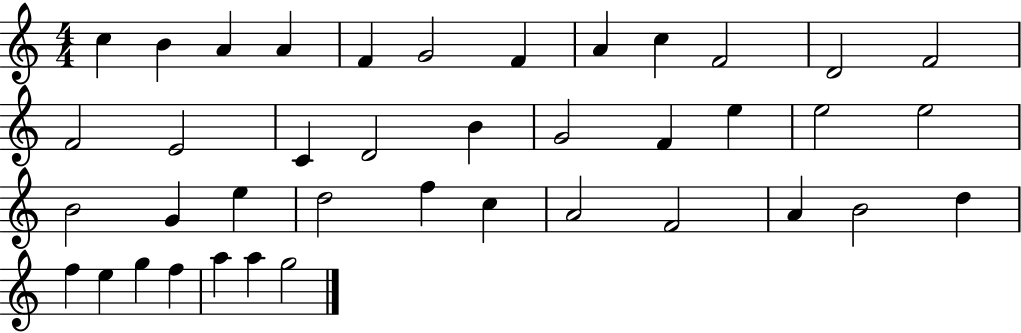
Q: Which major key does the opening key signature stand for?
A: C major